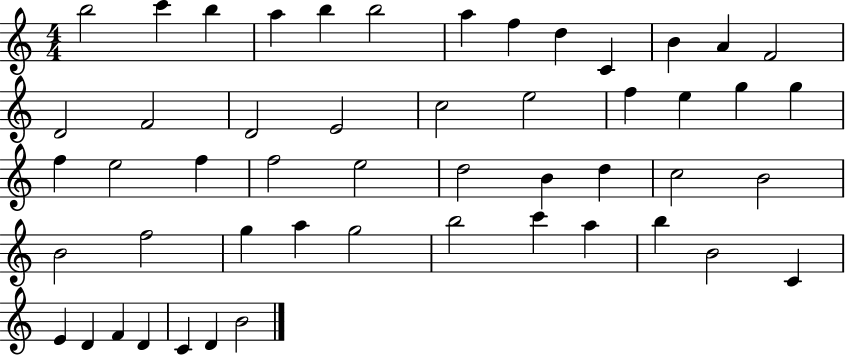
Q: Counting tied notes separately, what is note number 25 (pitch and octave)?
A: E5